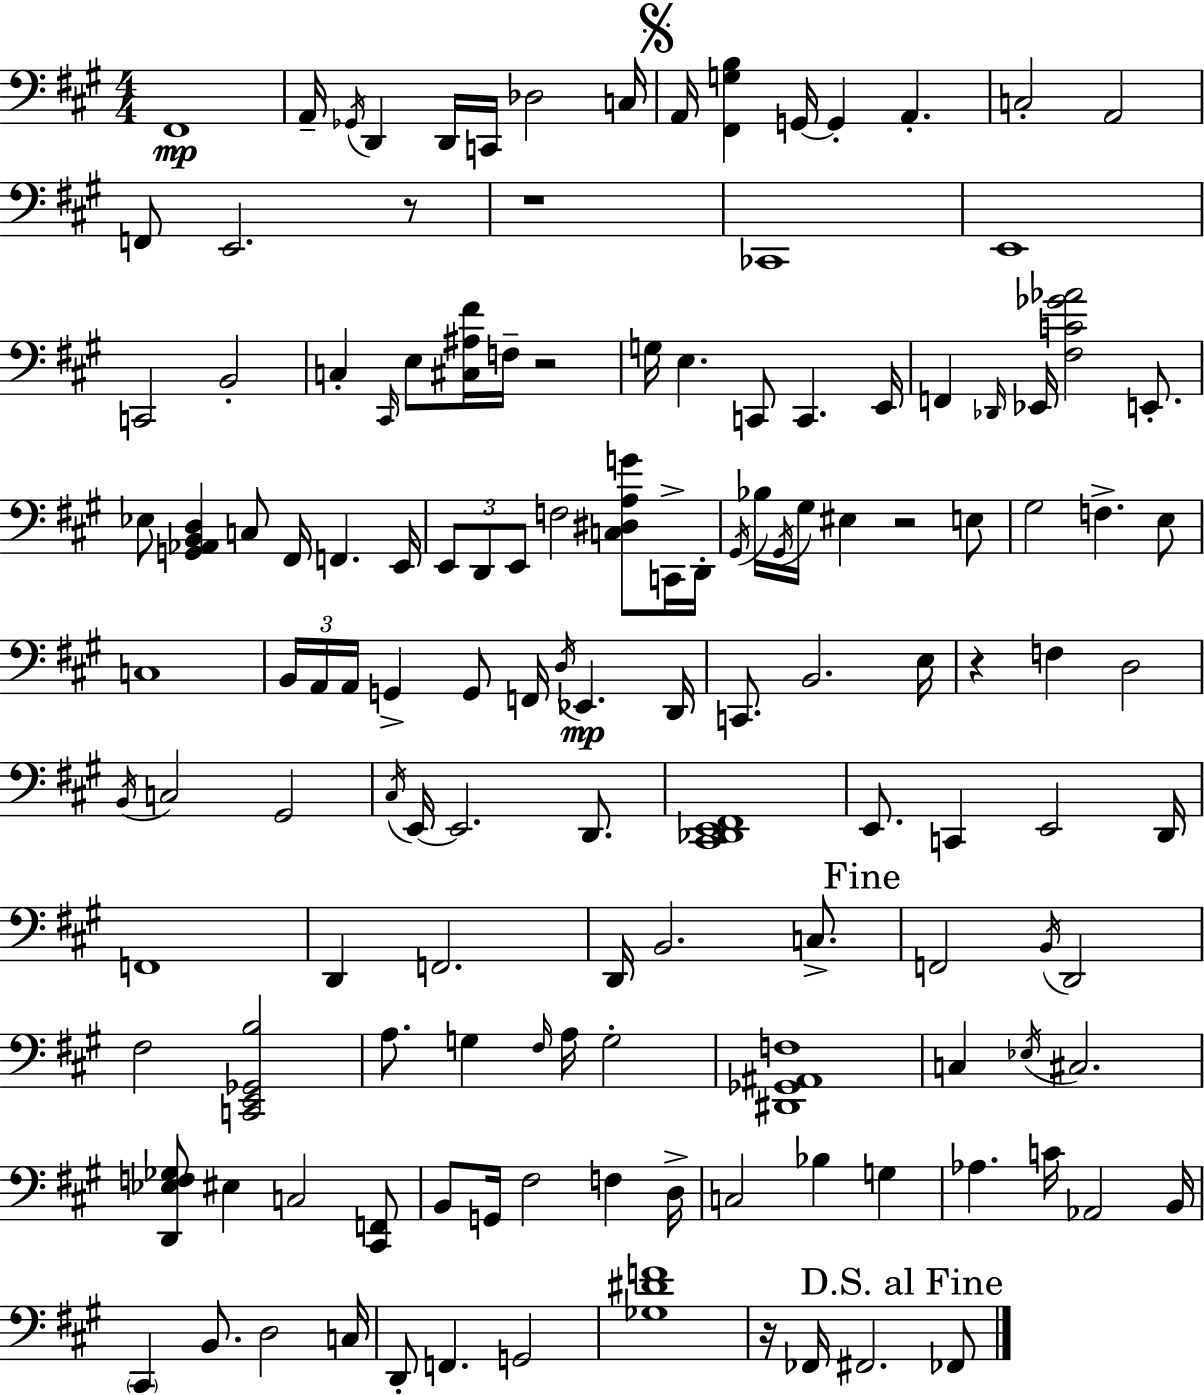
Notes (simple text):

F#2/w A2/s {Gb2/s} D2/q D2/s C2/s Db3/h C3/s A2/s [F#2,G3,B3]/q G2/s G2/q A2/q. C3/h A2/h F2/e E2/h. R/e R/w Cb2/w E2/w C2/h B2/h C3/q {C#2/s} E3/e [C#3,A#3,F#4]/s F3/s R/h G3/s E3/q. C2/e C2/q. E2/s F2/q {Db2/s} Eb2/s [F#3,C4,Gb4,Ab4]/h E2/e. Eb3/e [G2,Ab2,B2,D3]/q C3/e F#2/s F2/q. E2/s 3(E2/e D2/e E2/e) F3/h [C3,D#3,A3,G4]/e C2/s D2/s {G#2/s} Bb3/s {G#2/s} G#3/s E#3/q R/h E3/e G#3/h F3/q. E3/e C3/w 3(B2/s A2/s A2/s) G2/q G2/e F2/s {D3/s} Eb2/q. D2/s C2/e. B2/h. E3/s R/q F3/q D3/h {B2/s} C3/h G#2/h {C#3/s} E2/s E2/h. D2/e. [C#2,Db2,E2,F#2]/w E2/e. C2/q E2/h D2/s F2/w D2/q F2/h. D2/s B2/h. C3/e. F2/h {B2/s} D2/h F#3/h [C2,E2,Gb2,B3]/h A3/e. G3/q {F#3/s} A3/s G3/h [D#2,Gb2,A#2,F3]/w C3/q {Eb3/s} C#3/h. [D2,Eb3,F3,Gb3]/e E#3/q C3/h [C#2,F2]/e B2/e G2/s F#3/h F3/q D3/s C3/h Bb3/q G3/q Ab3/q. C4/s Ab2/h B2/s C#2/q B2/e. D3/h C3/s D2/e F2/q. G2/h [Gb3,D#4,F4]/w R/s Fb2/s F#2/h. Fb2/e